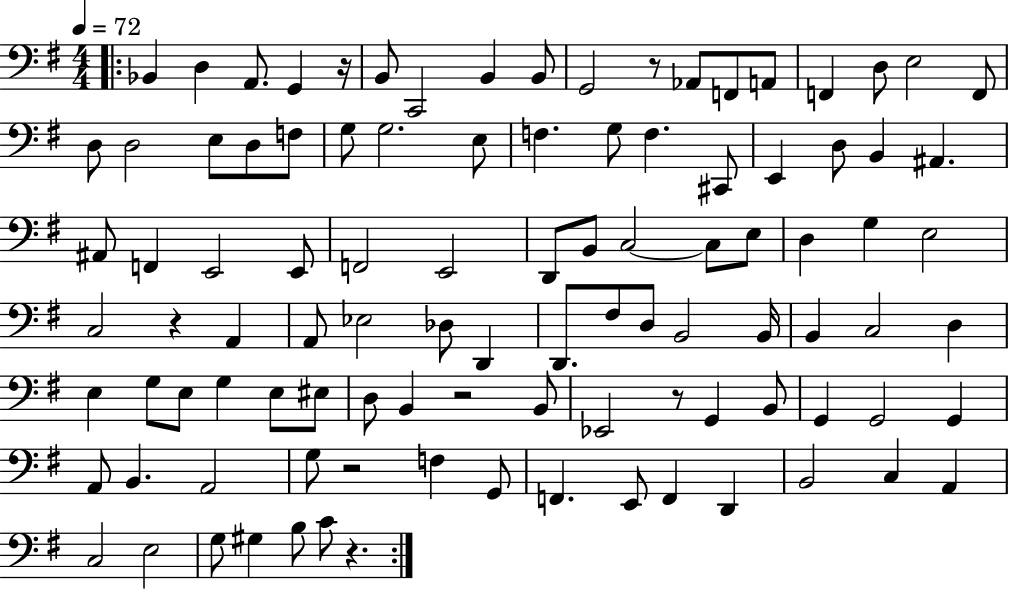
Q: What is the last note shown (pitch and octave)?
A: C4